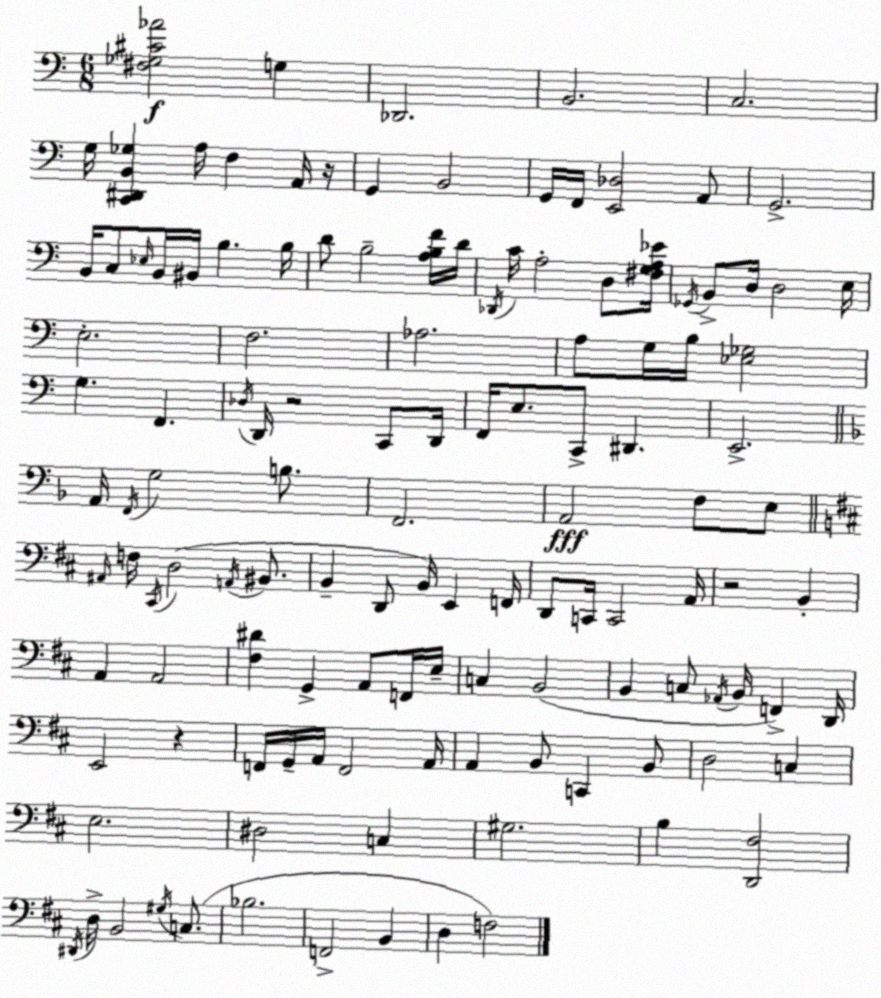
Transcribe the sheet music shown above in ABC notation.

X:1
T:
M:6/8
L:1/8
K:C clef=bass
!f![^F,_G,^C_A]4 =G,2 | _D,,6 | B,,6 | C,6 |
G,/2 [C,,^D,,B,,_G,]2 A,/2 F,2 A,,/2 z/2 | G,,2 B,,4 | G,,/2 F,,/2 [E,,_D,]4 A,, | !accent!G,,6 |
B,,/2 C, {_E,/2} B,,/2 ^B,,/2 =B,3 =B,/2 | D !tenuto!B,4 [A,B,F]/2 D/2 | {/_D,,/2} C/2 .A,4 =D, [^F,G,A,_E]/2 | {/_G,,/2} !accent!B,, D,/2 D,4 E,/2 |
.E,6 | F,6 | _A,6 | A, G,/2 B,/2 [_E,_G,]4 |
G,3 F,,3 | {/_D,/2} =D,,/2 z4 C,, =D,,/2 | F,,/2 E,3/2 !accent!C,, ^D,,3 | !accent!E,,6 ||
K:F clef=bass
A,,/2 {/F,,/2} G,4 =B,3/2 | F,,6 | !fff!A,,4 F, E, ||
K:Bm clef=bass
{^A,,/2} =F,/2 {/C,,/2} (D,4 {/=A,,/2} ^B,,3/2 | !tenuto!B,,2 D,, B,,/2) E,,2 =F,,/2 | D,, =C,,/2 =C,,4 A,,/2 | z4 .B,,2 |
A,,2 A,,4 | [F,^D]2 !accent!G,,2 A,, =F,,/2 !tenuto!E,/2 | =C,2 (B,,4 | B,,2 =C, {/_A,,/2} B,,/2 !accent!=F,,2) D,,/2 |
E,,4 z2 | =F,,/2 !tenuto!G,,/2 A,,/2 =F,,4 A,,/2 | A,,2 B,, =C,,2 B,, | D,4 =C,2 |
E,6 | ^D,4 =C,2 | ^G,6 | B,2 [D,,F,]4 |
{/^D,,/2} !accent!=D,/2 B,,4 {/^G,/2} (=C,3/2 | _B,6 | !accent!=F,,4 B,,2 | D,2 =F,4) |]